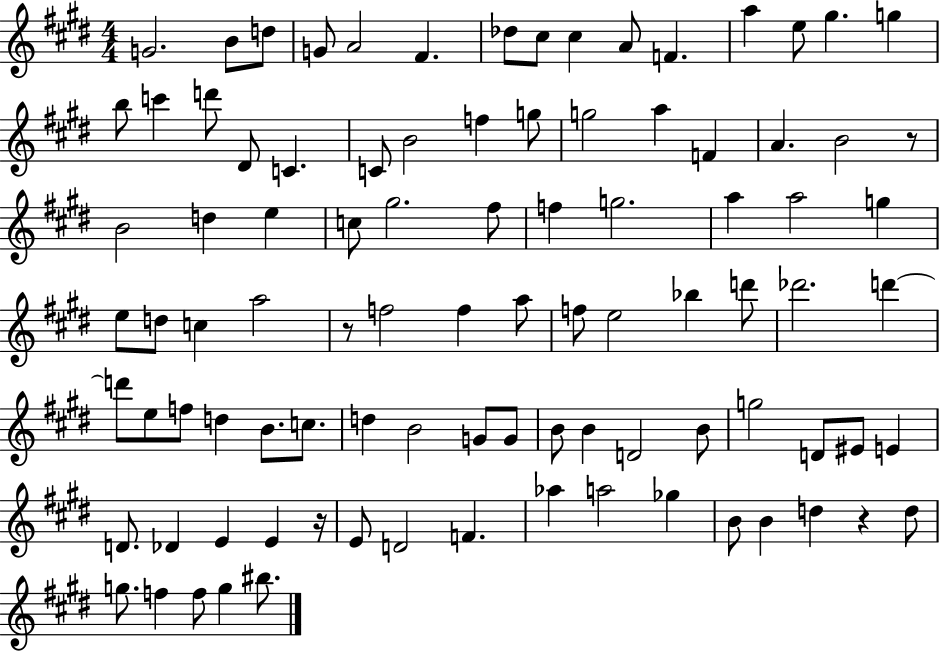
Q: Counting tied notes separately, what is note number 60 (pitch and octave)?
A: D5